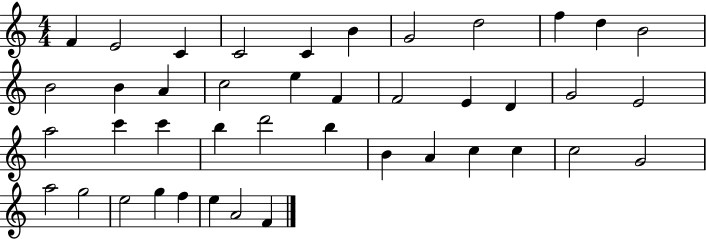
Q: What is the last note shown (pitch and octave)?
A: F4